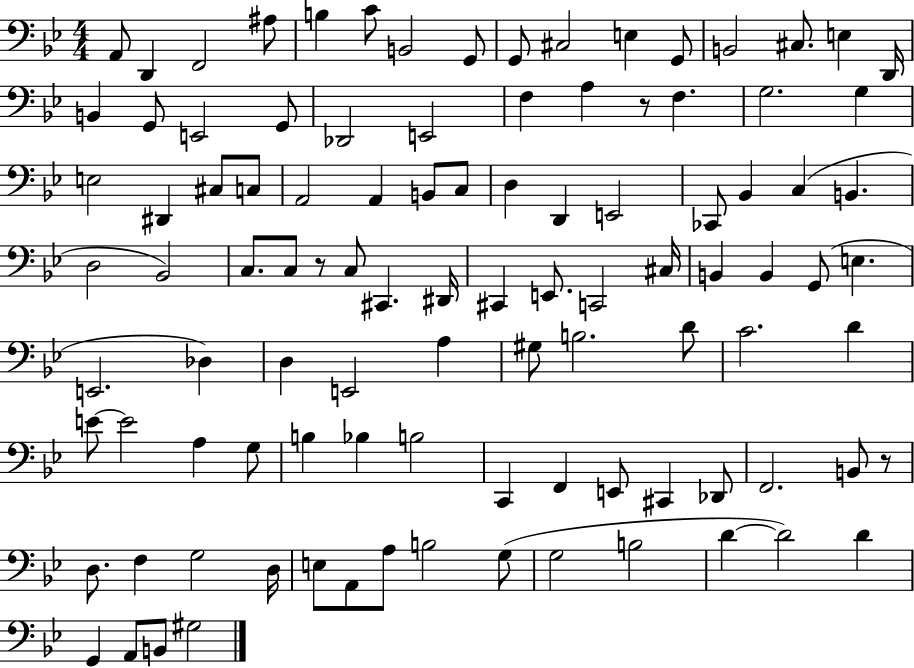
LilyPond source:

{
  \clef bass
  \numericTimeSignature
  \time 4/4
  \key bes \major
  a,8 d,4 f,2 ais8 | b4 c'8 b,2 g,8 | g,8 cis2 e4 g,8 | b,2 cis8. e4 d,16 | \break b,4 g,8 e,2 g,8 | des,2 e,2 | f4 a4 r8 f4. | g2. g4 | \break e2 dis,4 cis8 c8 | a,2 a,4 b,8 c8 | d4 d,4 e,2 | ces,8 bes,4 c4( b,4. | \break d2 bes,2) | c8. c8 r8 c8 cis,4. dis,16 | cis,4 e,8. c,2 cis16 | b,4 b,4 g,8( e4. | \break e,2. des4) | d4 e,2 a4 | gis8 b2. d'8 | c'2. d'4 | \break e'8~ e'2 a4 g8 | b4 bes4 b2 | c,4 f,4 e,8 cis,4 des,8 | f,2. b,8 r8 | \break d8. f4 g2 d16 | e8 a,8 a8 b2 g8( | g2 b2 | d'4~ d'2) d'4 | \break g,4 a,8 b,8 gis2 | \bar "|."
}